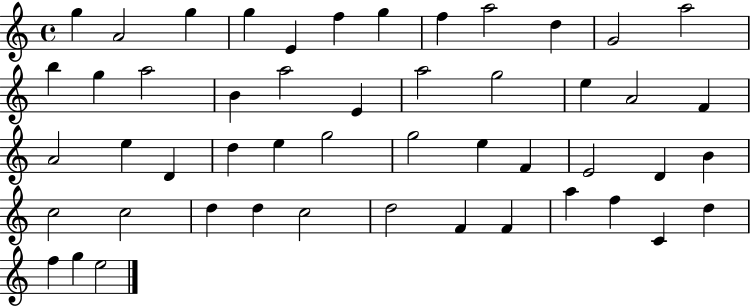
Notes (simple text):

G5/q A4/h G5/q G5/q E4/q F5/q G5/q F5/q A5/h D5/q G4/h A5/h B5/q G5/q A5/h B4/q A5/h E4/q A5/h G5/h E5/q A4/h F4/q A4/h E5/q D4/q D5/q E5/q G5/h G5/h E5/q F4/q E4/h D4/q B4/q C5/h C5/h D5/q D5/q C5/h D5/h F4/q F4/q A5/q F5/q C4/q D5/q F5/q G5/q E5/h